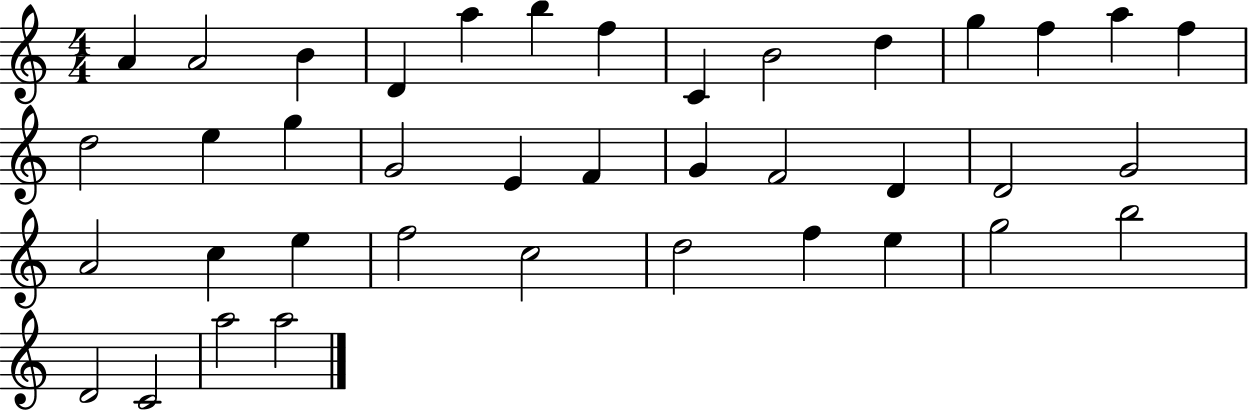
A4/q A4/h B4/q D4/q A5/q B5/q F5/q C4/q B4/h D5/q G5/q F5/q A5/q F5/q D5/h E5/q G5/q G4/h E4/q F4/q G4/q F4/h D4/q D4/h G4/h A4/h C5/q E5/q F5/h C5/h D5/h F5/q E5/q G5/h B5/h D4/h C4/h A5/h A5/h